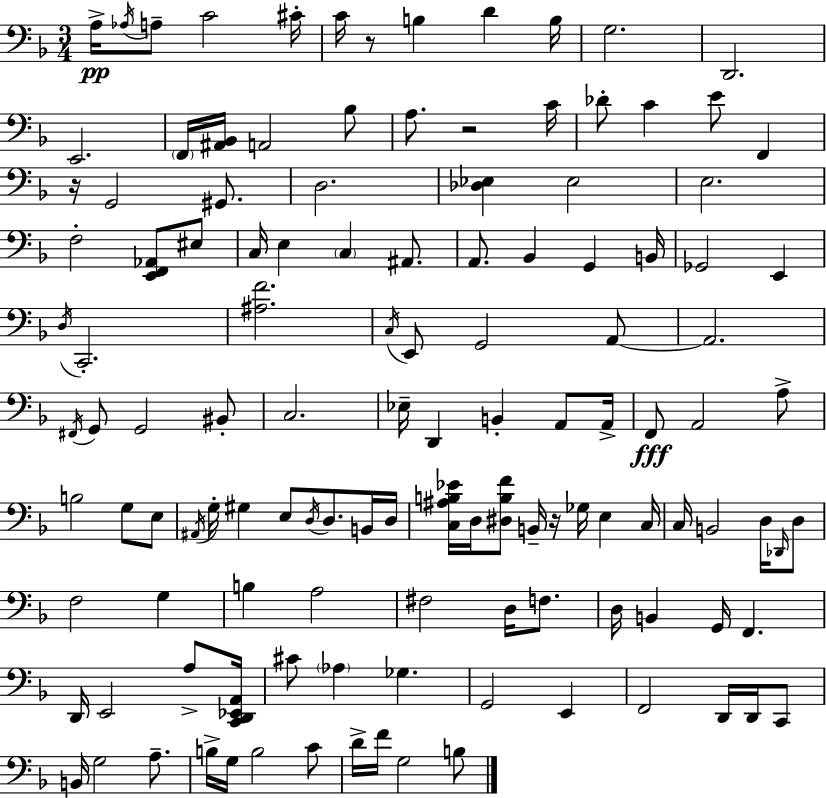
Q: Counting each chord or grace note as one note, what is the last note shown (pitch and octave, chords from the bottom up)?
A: B3